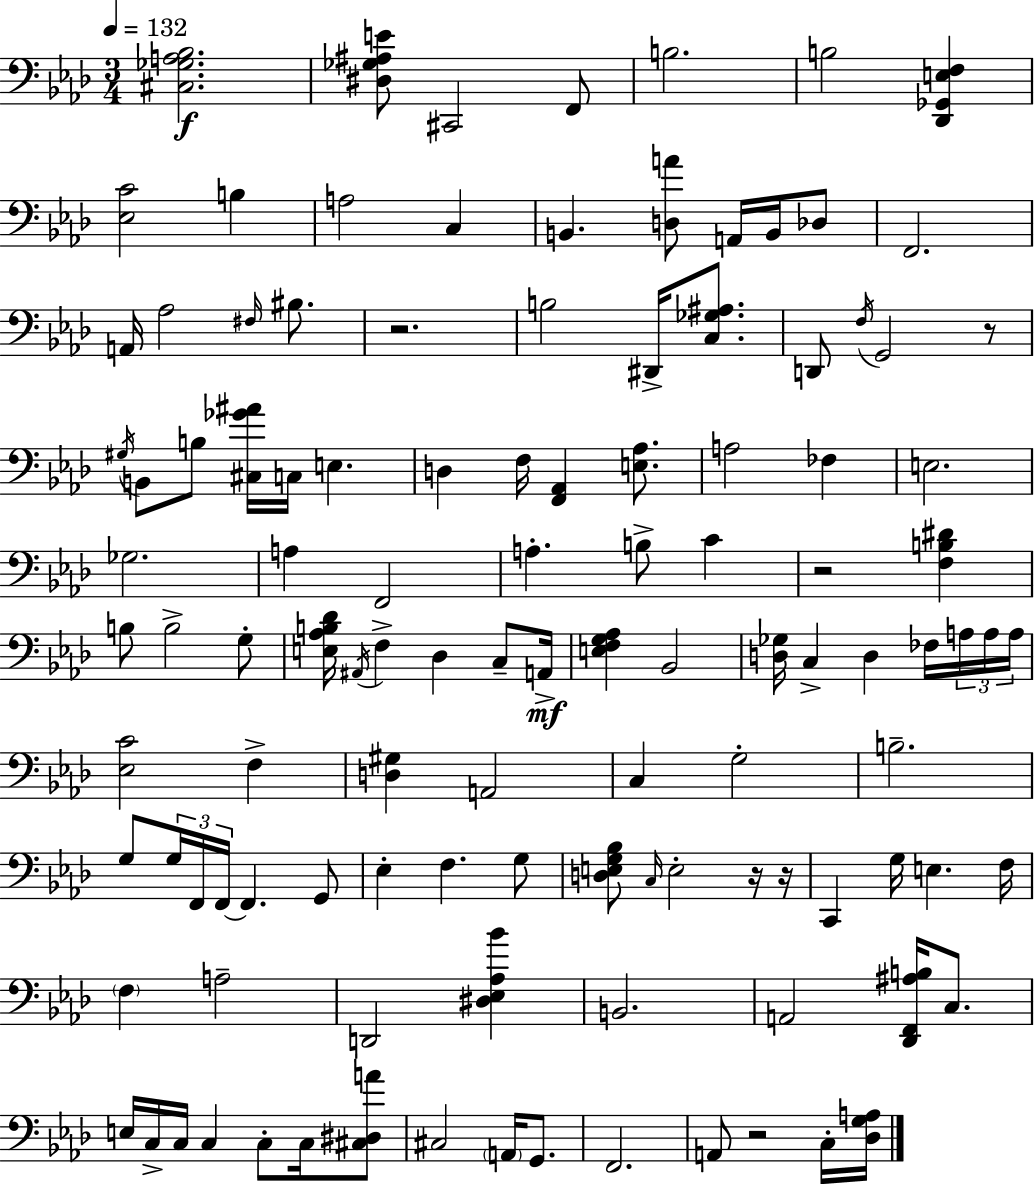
{
  \clef bass
  \numericTimeSignature
  \time 3/4
  \key f \minor
  \tempo 4 = 132
  <cis ges a bes>2.\f | <dis ges ais e'>8 cis,2 f,8 | b2. | b2 <des, ges, e f>4 | \break <ees c'>2 b4 | a2 c4 | b,4. <d a'>8 a,16 b,16 des8 | f,2. | \break a,16 aes2 \grace { fis16 } bis8. | r2. | b2 dis,16-> <c ges ais>8. | d,8 \acciaccatura { f16 } g,2 r8 | \break \acciaccatura { gis16 } b,8 b8 <cis ges' ais'>16 c16 e4. | d4 f16 <f, aes,>4 <e aes>8. | a2 fes4 | e2. | \break ges2. | a4 f,2 | a4.-. b8-> c'4 | r2 <f b dis'>4 | \break b8 b2-> g8-. | <e aes b des'>16 \acciaccatura { ais,16 } f4-> des4 c8-- a,16->\mf | <e f g aes>4 bes,2 | <d ges>16 c4-> d4 fes16 \tuplet 3/2 { a16 a16 a16 } | \break <ees c'>2 f4-> | <d gis>4 a,2 | c4 g2-. | b2.-- | \break g8 \tuplet 3/2 { g16 f,16 f,16~ } f,4. g,8 | ees4-. f4. g8 | <d e g bes>8 \grace { c16 } e2-. r16 r16 | c,4 g16 e4. f16 | \break \parenthesize f4 a2-- | d,2 <dis ees aes bes'>4 | b,2. | a,2 <des, f, ais b>16 c8. | \break e16 c16-> c16 c4 c8-. c16 <cis dis a'>8 | cis2 \parenthesize a,16 g,8. | f,2. | a,8 r2 c16-. <des g a>16 | \break \bar "|."
}